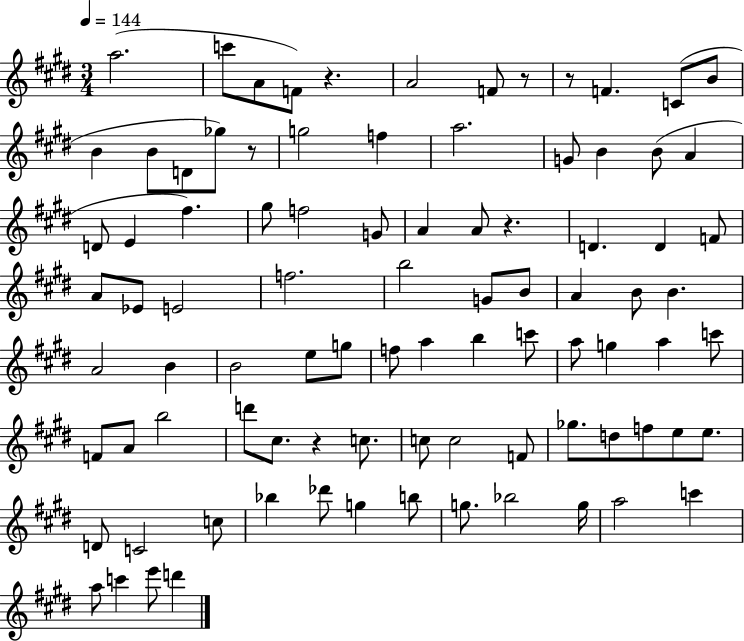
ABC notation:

X:1
T:
M:3/4
L:1/8
Q:1/4=144
K:E
(a6 | =c' A =F) z3 | A4 =F z | z =F3 (=C B |
B2 B =D _g) z | =g4 =f2 | a6 | =G B2 (B A2 |
=D E2 f3) | g =f4 =G | A2 A z3 | =D3 =D2 =F |
A _E =E4 | =f6 | b4 =G B | A2 B B3 |
A4 B2 | B4 e =g | =f a2 b2 =c' | a =g2 a2 =c' |
=F A b4 | =d' c3/2 z2 =c3/2 | =c =c4 =F | _g3/2 =d =f e e3/2 |
=D =C4 =c | _b2 _d' =g2 =b | =g3/2 _b4 =g/2 | a4 =c'2 |
a =c'2 e' =d'2 |]